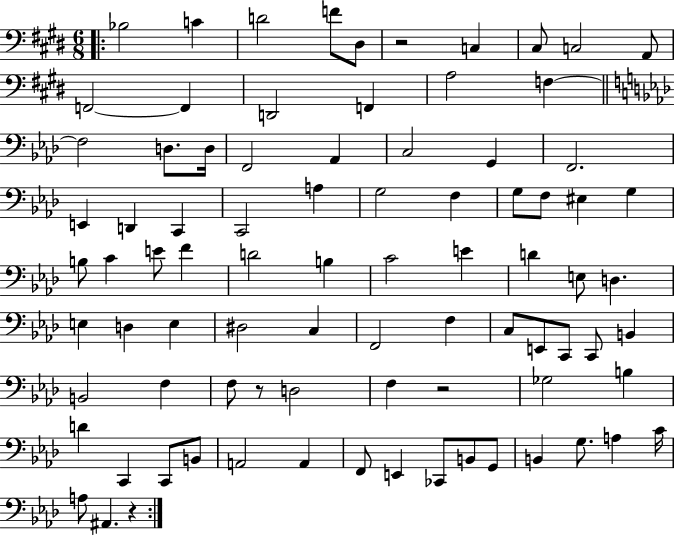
X:1
T:
M:6/8
L:1/8
K:E clef=bass
|: _B,4 =C2 | =D4 =F ^D, | z4 =C,2 | C, =C,4 A,, |
=F,,4- =F,,2 | =D,,4 =F,,2 | A,4 =F,2- ||
K:Ab clef=bass
F,4 =D,3/2 =D,/2 | F,,4 A,,2 | C,4 G,,2 | F,,6 |
=E,,2 =D,,2 C,,2 | C,,4 =A,2 | G,4 F,2 | G, F, ^E,2 G,2 |
=B, C2 =E F2 | =D4 =B,2 | C4 =E2 | =D2 =E, =D,3 |
=E,2 =D,2 =E,2 | ^D,4 C,2 | F,,4 F,2 | C, =E,, C,, C,, =B,,2 |
=B,,4 F,2 | F, z =D,4 | F,2 z4 | _G,4 =B,2 |
=D2 C,,2 C,, =B,, | =A,,4 =A,,2 | F,, =E,,2 _C,, =B,, G,, | =B,,2 G,3/2 =A,2 C/2 |
=A, ^A,,3 z2 :|